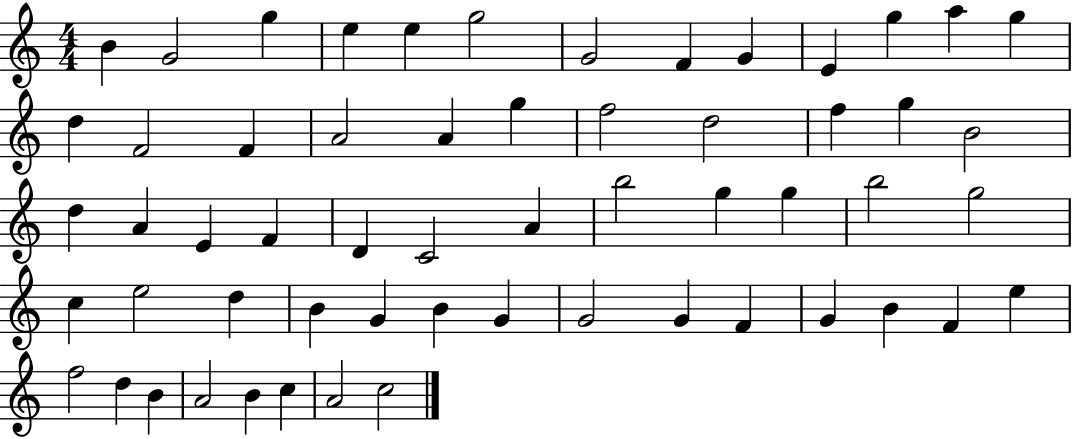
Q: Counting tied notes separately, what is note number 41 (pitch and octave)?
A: G4